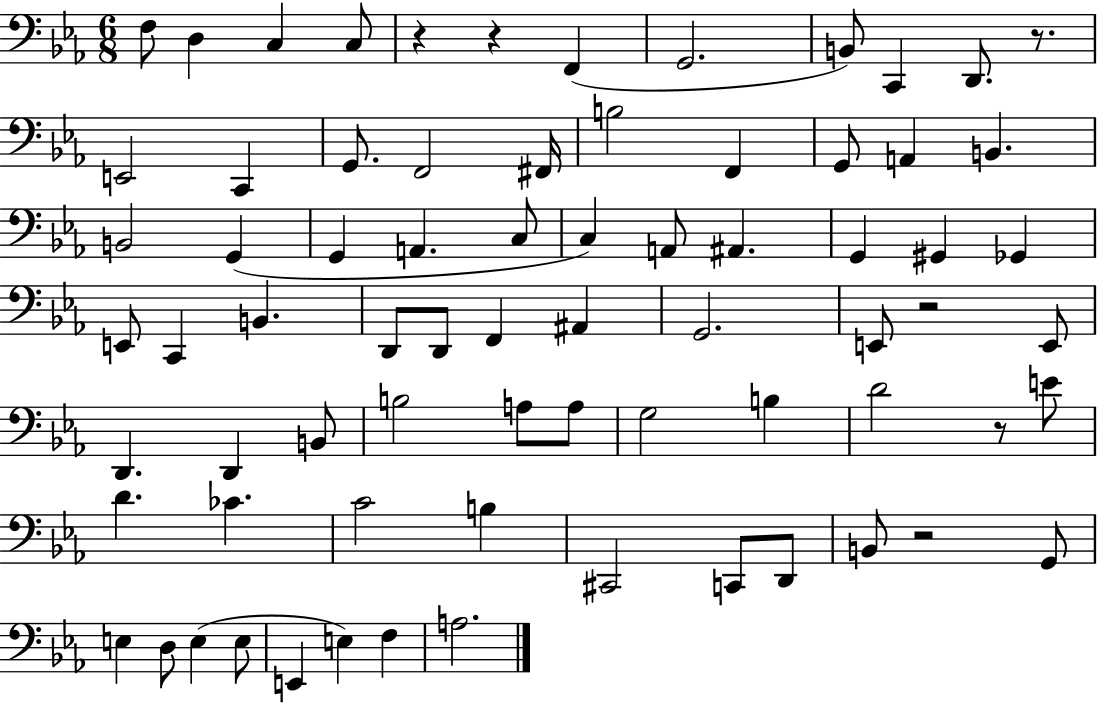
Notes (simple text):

F3/e D3/q C3/q C3/e R/q R/q F2/q G2/h. B2/e C2/q D2/e. R/e. E2/h C2/q G2/e. F2/h F#2/s B3/h F2/q G2/e A2/q B2/q. B2/h G2/q G2/q A2/q. C3/e C3/q A2/e A#2/q. G2/q G#2/q Gb2/q E2/e C2/q B2/q. D2/e D2/e F2/q A#2/q G2/h. E2/e R/h E2/e D2/q. D2/q B2/e B3/h A3/e A3/e G3/h B3/q D4/h R/e E4/e D4/q. Cb4/q. C4/h B3/q C#2/h C2/e D2/e B2/e R/h G2/e E3/q D3/e E3/q E3/e E2/q E3/q F3/q A3/h.